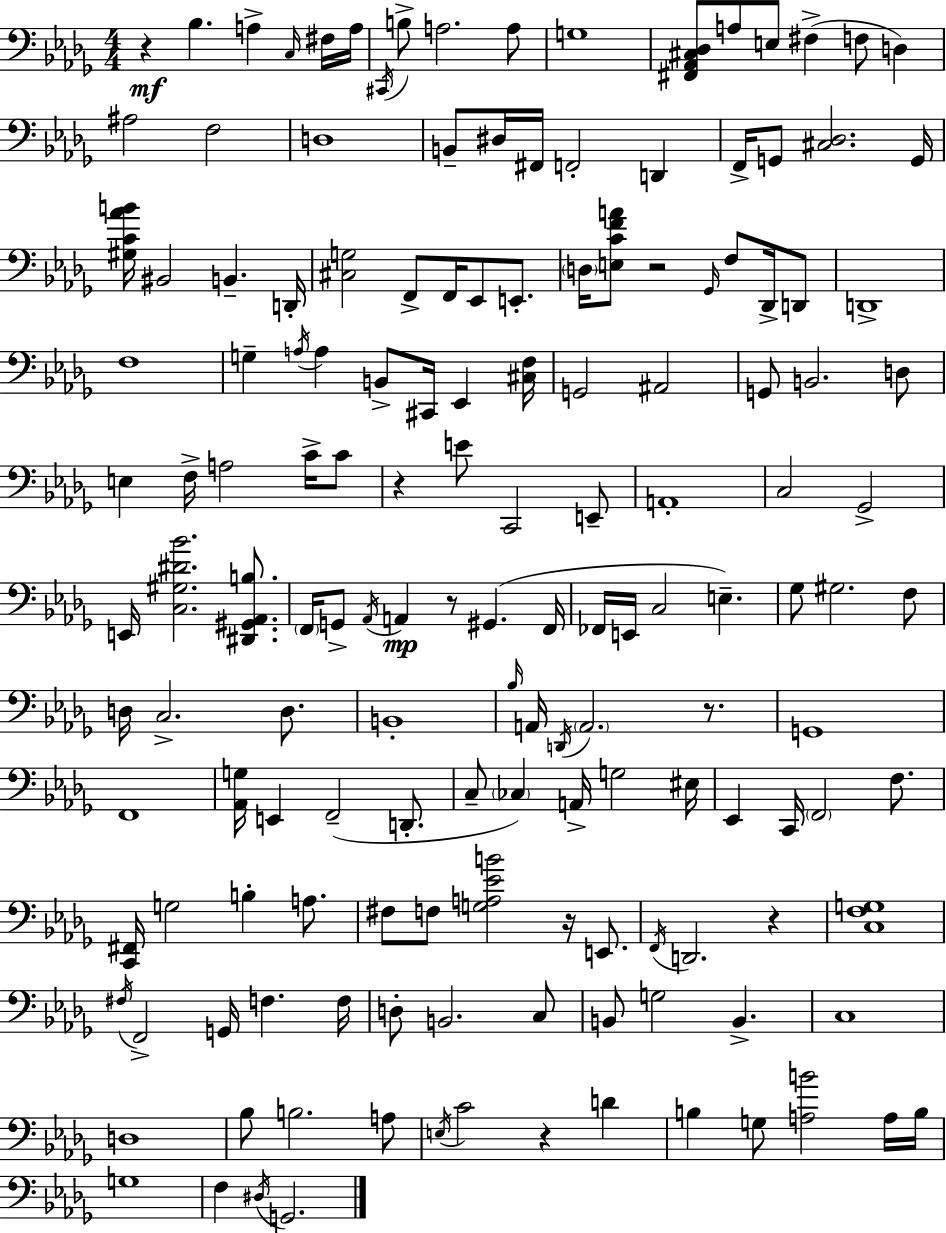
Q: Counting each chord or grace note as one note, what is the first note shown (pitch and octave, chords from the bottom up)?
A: Bb3